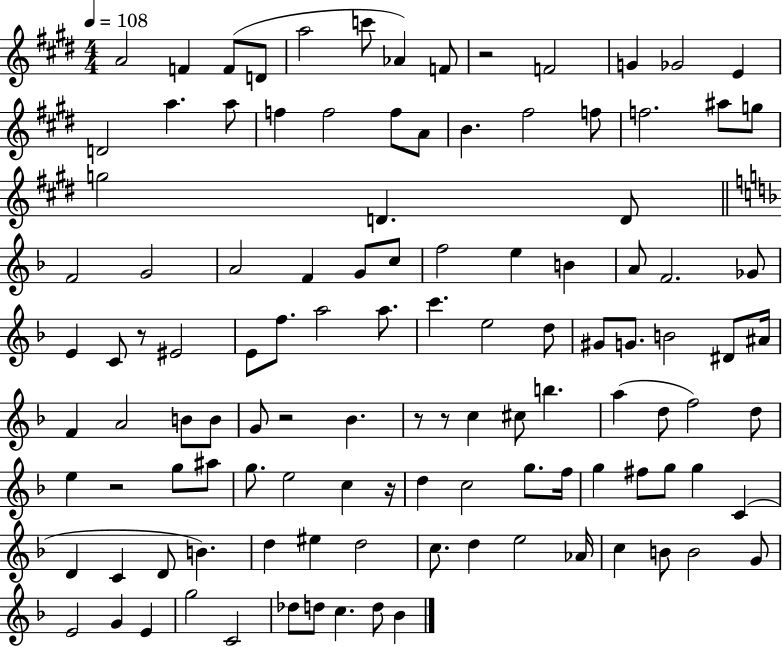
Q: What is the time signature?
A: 4/4